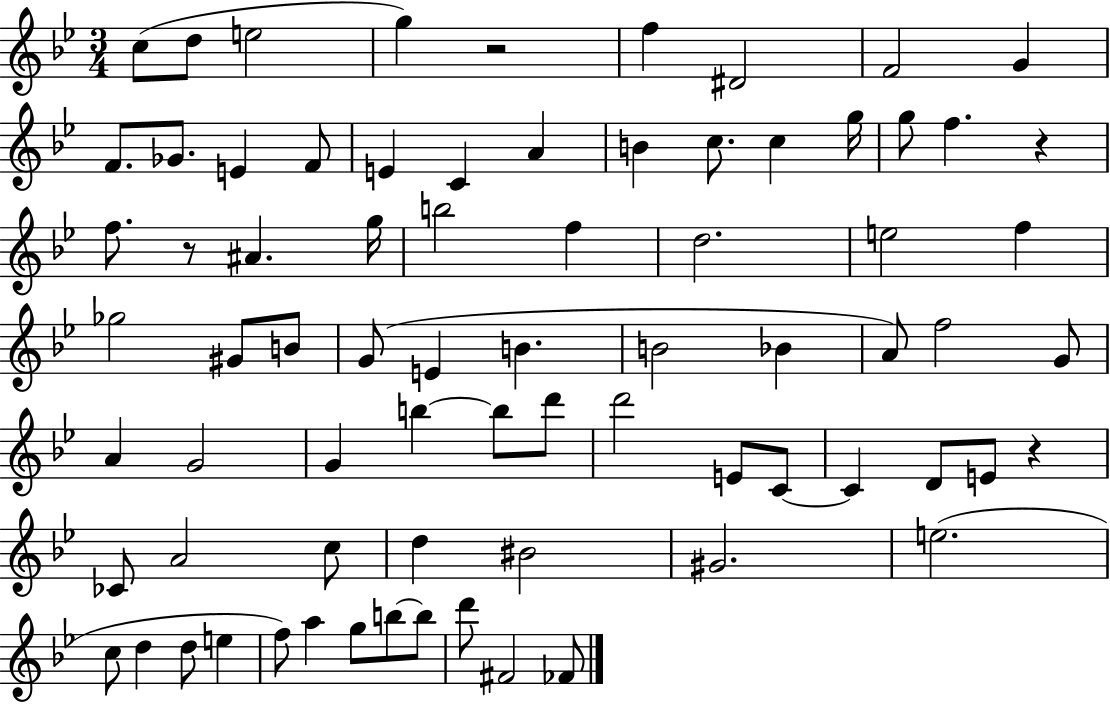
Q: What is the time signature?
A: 3/4